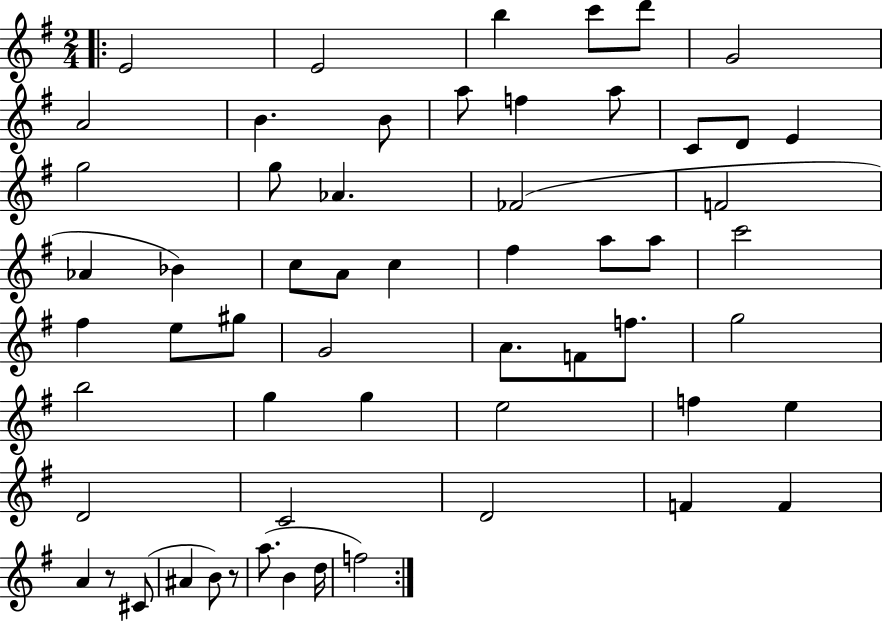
X:1
T:
M:2/4
L:1/8
K:G
|: E4 | E4 | b2 c' d' | G4 |
A4 | B3 B | a =f2 a | C D E2 |
g4 | g _A3 | (_F4 | =F4 |
_A2 _B2) | c A c2 | f2 a a | c'4 |
f2 e ^g | G4 | A3/2 =F =f3/2 | g4 |
b4 | g2 g2 | e4 | =f2 e2 |
D4 | C4 | D4 | =F2 =F2 |
A2 z (^C | ^A2 B) z | (a3/2 B2 d/2 | =f4) :|